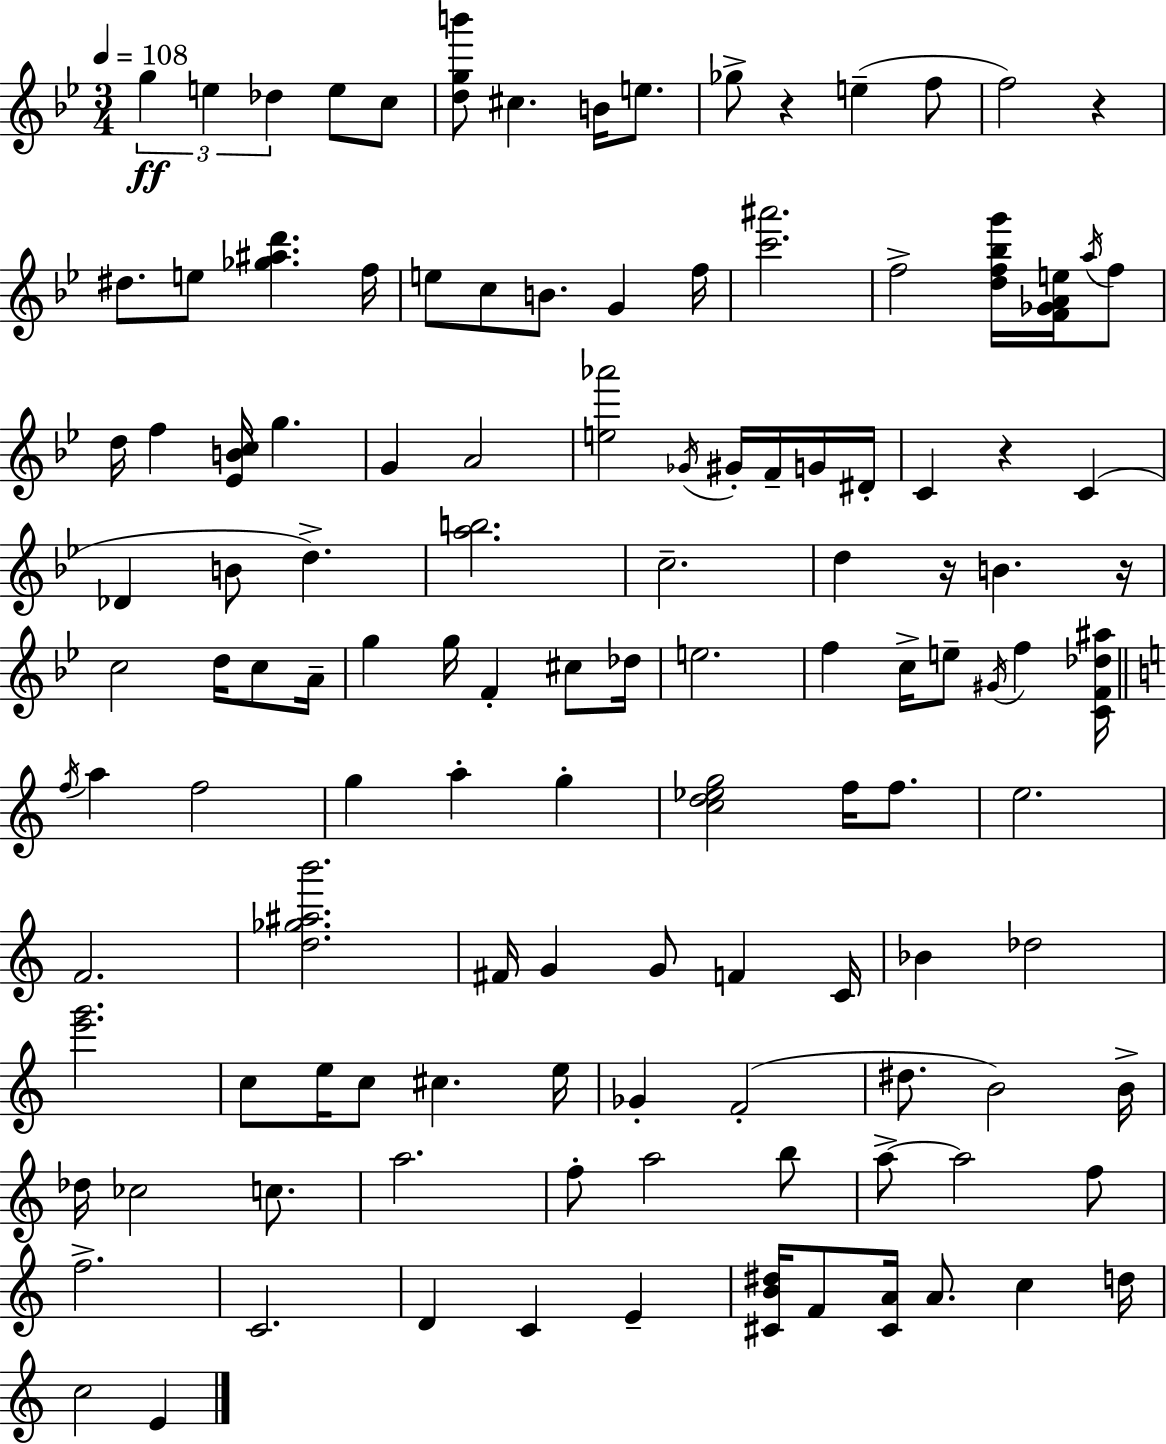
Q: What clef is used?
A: treble